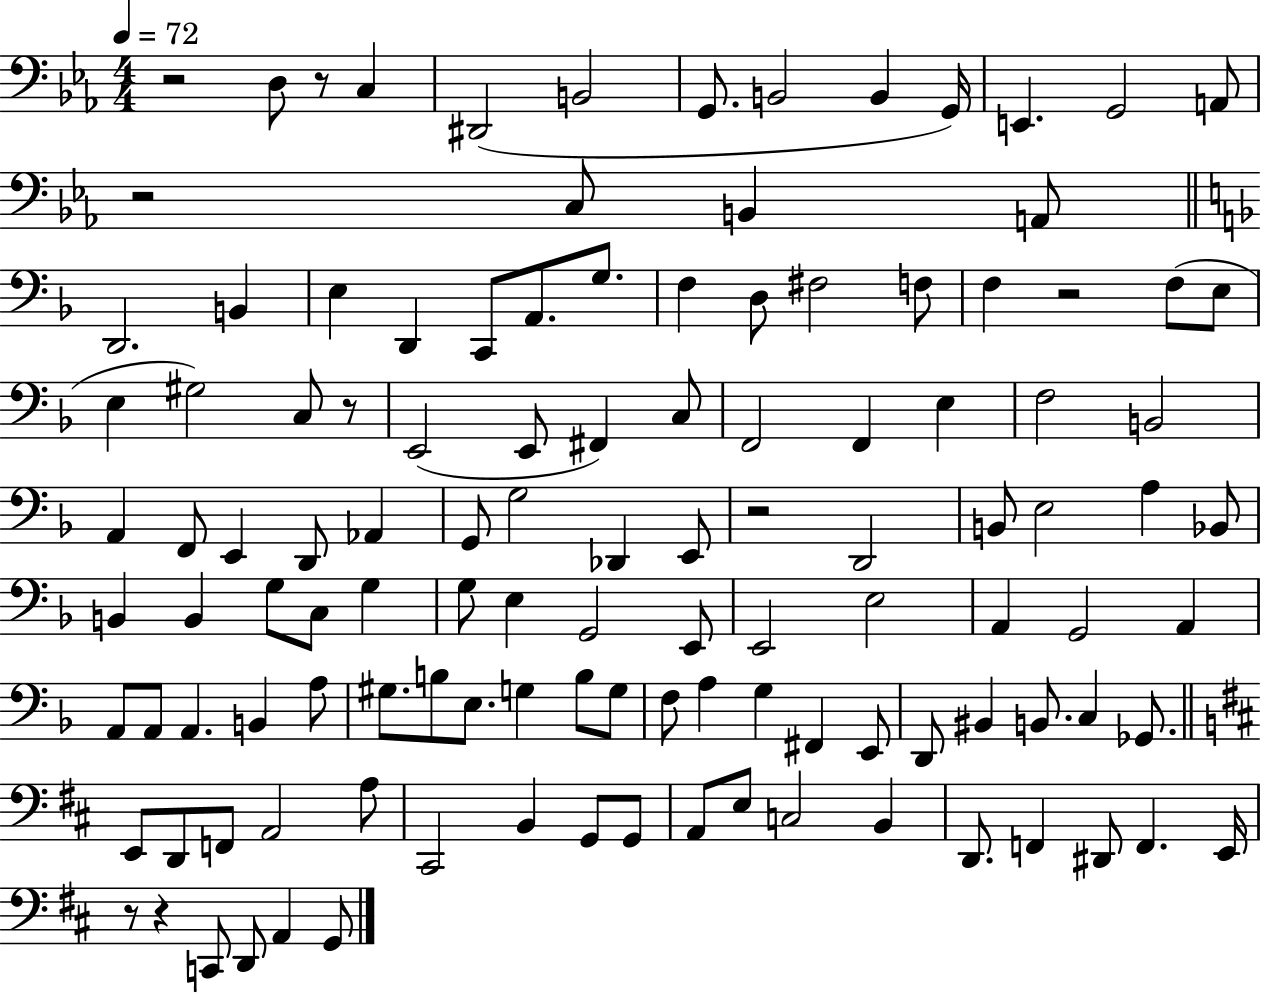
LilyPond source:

{
  \clef bass
  \numericTimeSignature
  \time 4/4
  \key ees \major
  \tempo 4 = 72
  r2 d8 r8 c4 | dis,2( b,2 | g,8. b,2 b,4 g,16) | e,4. g,2 a,8 | \break r2 c8 b,4 a,8 | \bar "||" \break \key d \minor d,2. b,4 | e4 d,4 c,8 a,8. g8. | f4 d8 fis2 f8 | f4 r2 f8( e8 | \break e4 gis2) c8 r8 | e,2( e,8 fis,4) c8 | f,2 f,4 e4 | f2 b,2 | \break a,4 f,8 e,4 d,8 aes,4 | g,8 g2 des,4 e,8 | r2 d,2 | b,8 e2 a4 bes,8 | \break b,4 b,4 g8 c8 g4 | g8 e4 g,2 e,8 | e,2 e2 | a,4 g,2 a,4 | \break a,8 a,8 a,4. b,4 a8 | gis8. b8 e8. g4 b8 g8 | f8 a4 g4 fis,4 e,8 | d,8 bis,4 b,8. c4 ges,8. | \break \bar "||" \break \key d \major e,8 d,8 f,8 a,2 a8 | cis,2 b,4 g,8 g,8 | a,8 e8 c2 b,4 | d,8. f,4 dis,8 f,4. e,16 | \break r8 r4 c,8 d,8 a,4 g,8 | \bar "|."
}